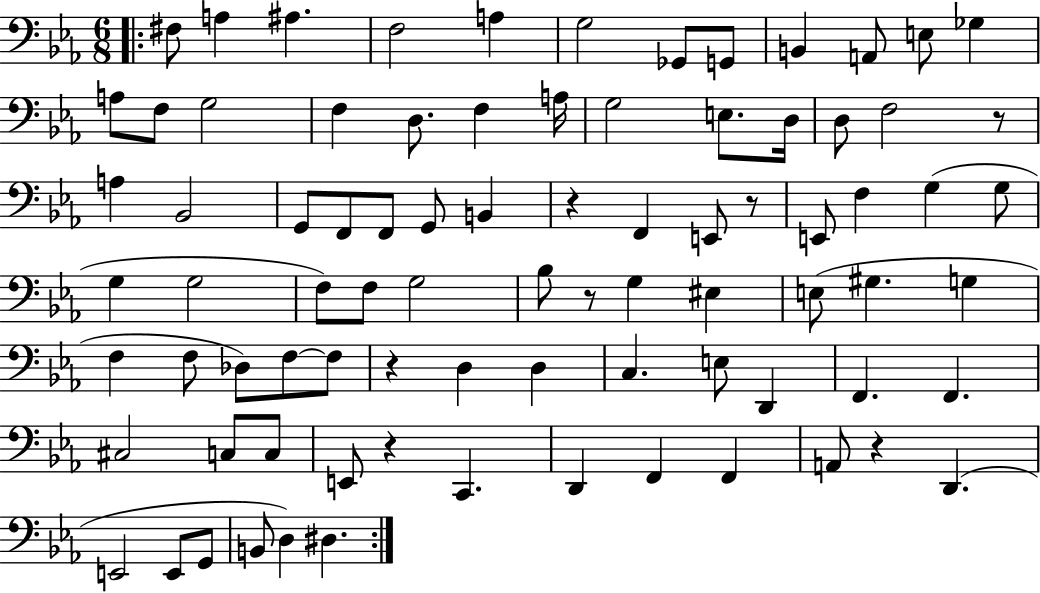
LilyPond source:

{
  \clef bass
  \numericTimeSignature
  \time 6/8
  \key ees \major
  \repeat volta 2 { \bar ".|:" fis8 a4 ais4. | f2 a4 | g2 ges,8 g,8 | b,4 a,8 e8 ges4 | \break a8 f8 g2 | f4 d8. f4 a16 | g2 e8. d16 | d8 f2 r8 | \break a4 bes,2 | g,8 f,8 f,8 g,8 b,4 | r4 f,4 e,8 r8 | e,8 f4 g4( g8 | \break g4 g2 | f8) f8 g2 | bes8 r8 g4 eis4 | e8( gis4. g4 | \break f4 f8 des8) f8~ f8 | r4 d4 d4 | c4. e8 d,4 | f,4. f,4. | \break cis2 c8 c8 | e,8 r4 c,4. | d,4 f,4 f,4 | a,8 r4 d,4.( | \break e,2 e,8 g,8 | b,8 d4) dis4. | }
}